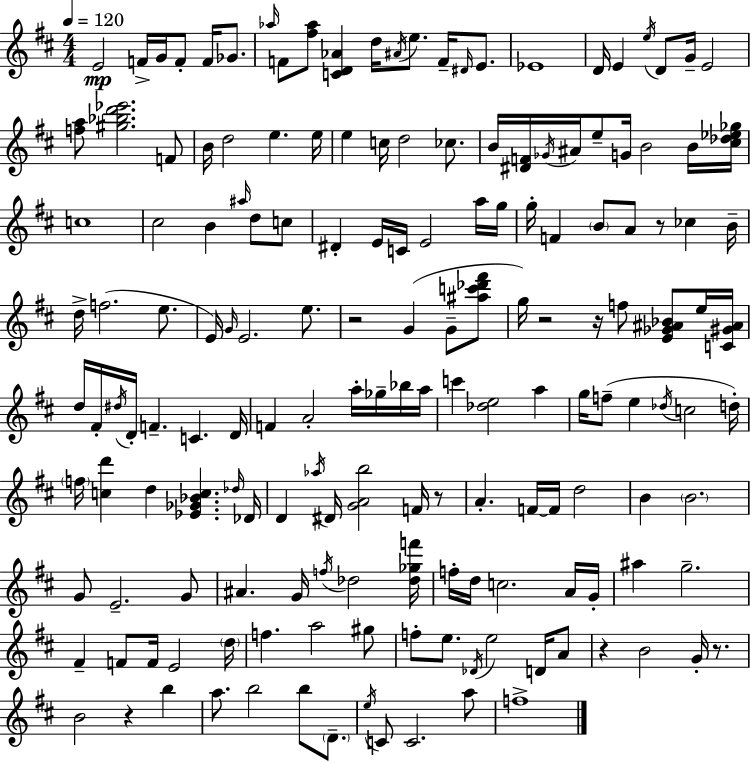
{
  \clef treble
  \numericTimeSignature
  \time 4/4
  \key d \major
  \tempo 4 = 120
  e'2\mp f'16-> g'16 f'8-. f'16 ges'8. | \grace { aes''16 } f'8 <fis'' aes''>8 <c' d' aes'>4 d''16 \acciaccatura { ais'16 } e''8. f'16-- \grace { dis'16 } e'8. | ees'1 | d'16 e'4 \acciaccatura { e''16 } d'8 g'16-- e'2 | \break <f'' a''>8 <gis'' bes'' d''' ees'''>2. f'8 | b'16 d''2 e''4. e''16 | e''4 c''16 d''2 ces''8. | b'16 <dis' f'>16 \acciaccatura { ges'16 } ais'16 e''8-- g'16 b'2 b'16 <cis'' des'' ees'' ges''>16 | \break c''1 | cis''2 b'4 \grace { ais''16 } d''8 c''8 | dis'4-. e'16 c'16 e'2 a''16 g''16 | g''16-. f'4 \parenthesize b'8 a'8 r8 ces''4 b'16-- | \break d''16-> f''2.( e''8. | e'16) \grace { g'16 } e'2. e''8. | r2 g'4( g'8-- <ais'' c''' des''' fis'''>8 | g''16) r2 r16 f''8 <e' ges' ais' bes'>8 e''16 <c' gis' ais'>16 | \break d''16 fis'16-. \acciaccatura { dis''16 } d'16-. f'4.-- c'4. d'16 | f'4 a'2-. a''16-. ges''16-- bes''16 a''16 | c'''4 <des'' e''>2 a''4 | g''16 f''8--( e''4 \acciaccatura { des''16 } c''2 d''16-.) | \break \parenthesize f''16 <c'' d'''>4 d''4 <ees' ges' bes' c''>4. \grace { des''16 } des'16 | d'4 \acciaccatura { aes''16 } dis'16 <g' a' b''>2 f'16 r8 | a'4.-. f'16~ f'16 d''2 | b'4 \parenthesize b'2. | \break g'8 e'2.-- g'8 | ais'4. g'16 \acciaccatura { f''16 } des''2 <des'' ges'' f'''>16 | f''16-. d''16 c''2. a'16 g'16-. | ais''4 g''2.-- | \break fis'4-- f'8 f'16 e'2 \parenthesize d''16 | f''4. a''2 gis''8 | f''8-. e''8. \acciaccatura { des'16 } e''2 d'16 a'8 | r4 b'2 g'16-. r8. | \break b'2 r4 b''4 | a''8. b''2 b''8 \parenthesize d'8.-- | \acciaccatura { e''16 } c'8 c'2. a''8 | f''1-> | \break \bar "|."
}